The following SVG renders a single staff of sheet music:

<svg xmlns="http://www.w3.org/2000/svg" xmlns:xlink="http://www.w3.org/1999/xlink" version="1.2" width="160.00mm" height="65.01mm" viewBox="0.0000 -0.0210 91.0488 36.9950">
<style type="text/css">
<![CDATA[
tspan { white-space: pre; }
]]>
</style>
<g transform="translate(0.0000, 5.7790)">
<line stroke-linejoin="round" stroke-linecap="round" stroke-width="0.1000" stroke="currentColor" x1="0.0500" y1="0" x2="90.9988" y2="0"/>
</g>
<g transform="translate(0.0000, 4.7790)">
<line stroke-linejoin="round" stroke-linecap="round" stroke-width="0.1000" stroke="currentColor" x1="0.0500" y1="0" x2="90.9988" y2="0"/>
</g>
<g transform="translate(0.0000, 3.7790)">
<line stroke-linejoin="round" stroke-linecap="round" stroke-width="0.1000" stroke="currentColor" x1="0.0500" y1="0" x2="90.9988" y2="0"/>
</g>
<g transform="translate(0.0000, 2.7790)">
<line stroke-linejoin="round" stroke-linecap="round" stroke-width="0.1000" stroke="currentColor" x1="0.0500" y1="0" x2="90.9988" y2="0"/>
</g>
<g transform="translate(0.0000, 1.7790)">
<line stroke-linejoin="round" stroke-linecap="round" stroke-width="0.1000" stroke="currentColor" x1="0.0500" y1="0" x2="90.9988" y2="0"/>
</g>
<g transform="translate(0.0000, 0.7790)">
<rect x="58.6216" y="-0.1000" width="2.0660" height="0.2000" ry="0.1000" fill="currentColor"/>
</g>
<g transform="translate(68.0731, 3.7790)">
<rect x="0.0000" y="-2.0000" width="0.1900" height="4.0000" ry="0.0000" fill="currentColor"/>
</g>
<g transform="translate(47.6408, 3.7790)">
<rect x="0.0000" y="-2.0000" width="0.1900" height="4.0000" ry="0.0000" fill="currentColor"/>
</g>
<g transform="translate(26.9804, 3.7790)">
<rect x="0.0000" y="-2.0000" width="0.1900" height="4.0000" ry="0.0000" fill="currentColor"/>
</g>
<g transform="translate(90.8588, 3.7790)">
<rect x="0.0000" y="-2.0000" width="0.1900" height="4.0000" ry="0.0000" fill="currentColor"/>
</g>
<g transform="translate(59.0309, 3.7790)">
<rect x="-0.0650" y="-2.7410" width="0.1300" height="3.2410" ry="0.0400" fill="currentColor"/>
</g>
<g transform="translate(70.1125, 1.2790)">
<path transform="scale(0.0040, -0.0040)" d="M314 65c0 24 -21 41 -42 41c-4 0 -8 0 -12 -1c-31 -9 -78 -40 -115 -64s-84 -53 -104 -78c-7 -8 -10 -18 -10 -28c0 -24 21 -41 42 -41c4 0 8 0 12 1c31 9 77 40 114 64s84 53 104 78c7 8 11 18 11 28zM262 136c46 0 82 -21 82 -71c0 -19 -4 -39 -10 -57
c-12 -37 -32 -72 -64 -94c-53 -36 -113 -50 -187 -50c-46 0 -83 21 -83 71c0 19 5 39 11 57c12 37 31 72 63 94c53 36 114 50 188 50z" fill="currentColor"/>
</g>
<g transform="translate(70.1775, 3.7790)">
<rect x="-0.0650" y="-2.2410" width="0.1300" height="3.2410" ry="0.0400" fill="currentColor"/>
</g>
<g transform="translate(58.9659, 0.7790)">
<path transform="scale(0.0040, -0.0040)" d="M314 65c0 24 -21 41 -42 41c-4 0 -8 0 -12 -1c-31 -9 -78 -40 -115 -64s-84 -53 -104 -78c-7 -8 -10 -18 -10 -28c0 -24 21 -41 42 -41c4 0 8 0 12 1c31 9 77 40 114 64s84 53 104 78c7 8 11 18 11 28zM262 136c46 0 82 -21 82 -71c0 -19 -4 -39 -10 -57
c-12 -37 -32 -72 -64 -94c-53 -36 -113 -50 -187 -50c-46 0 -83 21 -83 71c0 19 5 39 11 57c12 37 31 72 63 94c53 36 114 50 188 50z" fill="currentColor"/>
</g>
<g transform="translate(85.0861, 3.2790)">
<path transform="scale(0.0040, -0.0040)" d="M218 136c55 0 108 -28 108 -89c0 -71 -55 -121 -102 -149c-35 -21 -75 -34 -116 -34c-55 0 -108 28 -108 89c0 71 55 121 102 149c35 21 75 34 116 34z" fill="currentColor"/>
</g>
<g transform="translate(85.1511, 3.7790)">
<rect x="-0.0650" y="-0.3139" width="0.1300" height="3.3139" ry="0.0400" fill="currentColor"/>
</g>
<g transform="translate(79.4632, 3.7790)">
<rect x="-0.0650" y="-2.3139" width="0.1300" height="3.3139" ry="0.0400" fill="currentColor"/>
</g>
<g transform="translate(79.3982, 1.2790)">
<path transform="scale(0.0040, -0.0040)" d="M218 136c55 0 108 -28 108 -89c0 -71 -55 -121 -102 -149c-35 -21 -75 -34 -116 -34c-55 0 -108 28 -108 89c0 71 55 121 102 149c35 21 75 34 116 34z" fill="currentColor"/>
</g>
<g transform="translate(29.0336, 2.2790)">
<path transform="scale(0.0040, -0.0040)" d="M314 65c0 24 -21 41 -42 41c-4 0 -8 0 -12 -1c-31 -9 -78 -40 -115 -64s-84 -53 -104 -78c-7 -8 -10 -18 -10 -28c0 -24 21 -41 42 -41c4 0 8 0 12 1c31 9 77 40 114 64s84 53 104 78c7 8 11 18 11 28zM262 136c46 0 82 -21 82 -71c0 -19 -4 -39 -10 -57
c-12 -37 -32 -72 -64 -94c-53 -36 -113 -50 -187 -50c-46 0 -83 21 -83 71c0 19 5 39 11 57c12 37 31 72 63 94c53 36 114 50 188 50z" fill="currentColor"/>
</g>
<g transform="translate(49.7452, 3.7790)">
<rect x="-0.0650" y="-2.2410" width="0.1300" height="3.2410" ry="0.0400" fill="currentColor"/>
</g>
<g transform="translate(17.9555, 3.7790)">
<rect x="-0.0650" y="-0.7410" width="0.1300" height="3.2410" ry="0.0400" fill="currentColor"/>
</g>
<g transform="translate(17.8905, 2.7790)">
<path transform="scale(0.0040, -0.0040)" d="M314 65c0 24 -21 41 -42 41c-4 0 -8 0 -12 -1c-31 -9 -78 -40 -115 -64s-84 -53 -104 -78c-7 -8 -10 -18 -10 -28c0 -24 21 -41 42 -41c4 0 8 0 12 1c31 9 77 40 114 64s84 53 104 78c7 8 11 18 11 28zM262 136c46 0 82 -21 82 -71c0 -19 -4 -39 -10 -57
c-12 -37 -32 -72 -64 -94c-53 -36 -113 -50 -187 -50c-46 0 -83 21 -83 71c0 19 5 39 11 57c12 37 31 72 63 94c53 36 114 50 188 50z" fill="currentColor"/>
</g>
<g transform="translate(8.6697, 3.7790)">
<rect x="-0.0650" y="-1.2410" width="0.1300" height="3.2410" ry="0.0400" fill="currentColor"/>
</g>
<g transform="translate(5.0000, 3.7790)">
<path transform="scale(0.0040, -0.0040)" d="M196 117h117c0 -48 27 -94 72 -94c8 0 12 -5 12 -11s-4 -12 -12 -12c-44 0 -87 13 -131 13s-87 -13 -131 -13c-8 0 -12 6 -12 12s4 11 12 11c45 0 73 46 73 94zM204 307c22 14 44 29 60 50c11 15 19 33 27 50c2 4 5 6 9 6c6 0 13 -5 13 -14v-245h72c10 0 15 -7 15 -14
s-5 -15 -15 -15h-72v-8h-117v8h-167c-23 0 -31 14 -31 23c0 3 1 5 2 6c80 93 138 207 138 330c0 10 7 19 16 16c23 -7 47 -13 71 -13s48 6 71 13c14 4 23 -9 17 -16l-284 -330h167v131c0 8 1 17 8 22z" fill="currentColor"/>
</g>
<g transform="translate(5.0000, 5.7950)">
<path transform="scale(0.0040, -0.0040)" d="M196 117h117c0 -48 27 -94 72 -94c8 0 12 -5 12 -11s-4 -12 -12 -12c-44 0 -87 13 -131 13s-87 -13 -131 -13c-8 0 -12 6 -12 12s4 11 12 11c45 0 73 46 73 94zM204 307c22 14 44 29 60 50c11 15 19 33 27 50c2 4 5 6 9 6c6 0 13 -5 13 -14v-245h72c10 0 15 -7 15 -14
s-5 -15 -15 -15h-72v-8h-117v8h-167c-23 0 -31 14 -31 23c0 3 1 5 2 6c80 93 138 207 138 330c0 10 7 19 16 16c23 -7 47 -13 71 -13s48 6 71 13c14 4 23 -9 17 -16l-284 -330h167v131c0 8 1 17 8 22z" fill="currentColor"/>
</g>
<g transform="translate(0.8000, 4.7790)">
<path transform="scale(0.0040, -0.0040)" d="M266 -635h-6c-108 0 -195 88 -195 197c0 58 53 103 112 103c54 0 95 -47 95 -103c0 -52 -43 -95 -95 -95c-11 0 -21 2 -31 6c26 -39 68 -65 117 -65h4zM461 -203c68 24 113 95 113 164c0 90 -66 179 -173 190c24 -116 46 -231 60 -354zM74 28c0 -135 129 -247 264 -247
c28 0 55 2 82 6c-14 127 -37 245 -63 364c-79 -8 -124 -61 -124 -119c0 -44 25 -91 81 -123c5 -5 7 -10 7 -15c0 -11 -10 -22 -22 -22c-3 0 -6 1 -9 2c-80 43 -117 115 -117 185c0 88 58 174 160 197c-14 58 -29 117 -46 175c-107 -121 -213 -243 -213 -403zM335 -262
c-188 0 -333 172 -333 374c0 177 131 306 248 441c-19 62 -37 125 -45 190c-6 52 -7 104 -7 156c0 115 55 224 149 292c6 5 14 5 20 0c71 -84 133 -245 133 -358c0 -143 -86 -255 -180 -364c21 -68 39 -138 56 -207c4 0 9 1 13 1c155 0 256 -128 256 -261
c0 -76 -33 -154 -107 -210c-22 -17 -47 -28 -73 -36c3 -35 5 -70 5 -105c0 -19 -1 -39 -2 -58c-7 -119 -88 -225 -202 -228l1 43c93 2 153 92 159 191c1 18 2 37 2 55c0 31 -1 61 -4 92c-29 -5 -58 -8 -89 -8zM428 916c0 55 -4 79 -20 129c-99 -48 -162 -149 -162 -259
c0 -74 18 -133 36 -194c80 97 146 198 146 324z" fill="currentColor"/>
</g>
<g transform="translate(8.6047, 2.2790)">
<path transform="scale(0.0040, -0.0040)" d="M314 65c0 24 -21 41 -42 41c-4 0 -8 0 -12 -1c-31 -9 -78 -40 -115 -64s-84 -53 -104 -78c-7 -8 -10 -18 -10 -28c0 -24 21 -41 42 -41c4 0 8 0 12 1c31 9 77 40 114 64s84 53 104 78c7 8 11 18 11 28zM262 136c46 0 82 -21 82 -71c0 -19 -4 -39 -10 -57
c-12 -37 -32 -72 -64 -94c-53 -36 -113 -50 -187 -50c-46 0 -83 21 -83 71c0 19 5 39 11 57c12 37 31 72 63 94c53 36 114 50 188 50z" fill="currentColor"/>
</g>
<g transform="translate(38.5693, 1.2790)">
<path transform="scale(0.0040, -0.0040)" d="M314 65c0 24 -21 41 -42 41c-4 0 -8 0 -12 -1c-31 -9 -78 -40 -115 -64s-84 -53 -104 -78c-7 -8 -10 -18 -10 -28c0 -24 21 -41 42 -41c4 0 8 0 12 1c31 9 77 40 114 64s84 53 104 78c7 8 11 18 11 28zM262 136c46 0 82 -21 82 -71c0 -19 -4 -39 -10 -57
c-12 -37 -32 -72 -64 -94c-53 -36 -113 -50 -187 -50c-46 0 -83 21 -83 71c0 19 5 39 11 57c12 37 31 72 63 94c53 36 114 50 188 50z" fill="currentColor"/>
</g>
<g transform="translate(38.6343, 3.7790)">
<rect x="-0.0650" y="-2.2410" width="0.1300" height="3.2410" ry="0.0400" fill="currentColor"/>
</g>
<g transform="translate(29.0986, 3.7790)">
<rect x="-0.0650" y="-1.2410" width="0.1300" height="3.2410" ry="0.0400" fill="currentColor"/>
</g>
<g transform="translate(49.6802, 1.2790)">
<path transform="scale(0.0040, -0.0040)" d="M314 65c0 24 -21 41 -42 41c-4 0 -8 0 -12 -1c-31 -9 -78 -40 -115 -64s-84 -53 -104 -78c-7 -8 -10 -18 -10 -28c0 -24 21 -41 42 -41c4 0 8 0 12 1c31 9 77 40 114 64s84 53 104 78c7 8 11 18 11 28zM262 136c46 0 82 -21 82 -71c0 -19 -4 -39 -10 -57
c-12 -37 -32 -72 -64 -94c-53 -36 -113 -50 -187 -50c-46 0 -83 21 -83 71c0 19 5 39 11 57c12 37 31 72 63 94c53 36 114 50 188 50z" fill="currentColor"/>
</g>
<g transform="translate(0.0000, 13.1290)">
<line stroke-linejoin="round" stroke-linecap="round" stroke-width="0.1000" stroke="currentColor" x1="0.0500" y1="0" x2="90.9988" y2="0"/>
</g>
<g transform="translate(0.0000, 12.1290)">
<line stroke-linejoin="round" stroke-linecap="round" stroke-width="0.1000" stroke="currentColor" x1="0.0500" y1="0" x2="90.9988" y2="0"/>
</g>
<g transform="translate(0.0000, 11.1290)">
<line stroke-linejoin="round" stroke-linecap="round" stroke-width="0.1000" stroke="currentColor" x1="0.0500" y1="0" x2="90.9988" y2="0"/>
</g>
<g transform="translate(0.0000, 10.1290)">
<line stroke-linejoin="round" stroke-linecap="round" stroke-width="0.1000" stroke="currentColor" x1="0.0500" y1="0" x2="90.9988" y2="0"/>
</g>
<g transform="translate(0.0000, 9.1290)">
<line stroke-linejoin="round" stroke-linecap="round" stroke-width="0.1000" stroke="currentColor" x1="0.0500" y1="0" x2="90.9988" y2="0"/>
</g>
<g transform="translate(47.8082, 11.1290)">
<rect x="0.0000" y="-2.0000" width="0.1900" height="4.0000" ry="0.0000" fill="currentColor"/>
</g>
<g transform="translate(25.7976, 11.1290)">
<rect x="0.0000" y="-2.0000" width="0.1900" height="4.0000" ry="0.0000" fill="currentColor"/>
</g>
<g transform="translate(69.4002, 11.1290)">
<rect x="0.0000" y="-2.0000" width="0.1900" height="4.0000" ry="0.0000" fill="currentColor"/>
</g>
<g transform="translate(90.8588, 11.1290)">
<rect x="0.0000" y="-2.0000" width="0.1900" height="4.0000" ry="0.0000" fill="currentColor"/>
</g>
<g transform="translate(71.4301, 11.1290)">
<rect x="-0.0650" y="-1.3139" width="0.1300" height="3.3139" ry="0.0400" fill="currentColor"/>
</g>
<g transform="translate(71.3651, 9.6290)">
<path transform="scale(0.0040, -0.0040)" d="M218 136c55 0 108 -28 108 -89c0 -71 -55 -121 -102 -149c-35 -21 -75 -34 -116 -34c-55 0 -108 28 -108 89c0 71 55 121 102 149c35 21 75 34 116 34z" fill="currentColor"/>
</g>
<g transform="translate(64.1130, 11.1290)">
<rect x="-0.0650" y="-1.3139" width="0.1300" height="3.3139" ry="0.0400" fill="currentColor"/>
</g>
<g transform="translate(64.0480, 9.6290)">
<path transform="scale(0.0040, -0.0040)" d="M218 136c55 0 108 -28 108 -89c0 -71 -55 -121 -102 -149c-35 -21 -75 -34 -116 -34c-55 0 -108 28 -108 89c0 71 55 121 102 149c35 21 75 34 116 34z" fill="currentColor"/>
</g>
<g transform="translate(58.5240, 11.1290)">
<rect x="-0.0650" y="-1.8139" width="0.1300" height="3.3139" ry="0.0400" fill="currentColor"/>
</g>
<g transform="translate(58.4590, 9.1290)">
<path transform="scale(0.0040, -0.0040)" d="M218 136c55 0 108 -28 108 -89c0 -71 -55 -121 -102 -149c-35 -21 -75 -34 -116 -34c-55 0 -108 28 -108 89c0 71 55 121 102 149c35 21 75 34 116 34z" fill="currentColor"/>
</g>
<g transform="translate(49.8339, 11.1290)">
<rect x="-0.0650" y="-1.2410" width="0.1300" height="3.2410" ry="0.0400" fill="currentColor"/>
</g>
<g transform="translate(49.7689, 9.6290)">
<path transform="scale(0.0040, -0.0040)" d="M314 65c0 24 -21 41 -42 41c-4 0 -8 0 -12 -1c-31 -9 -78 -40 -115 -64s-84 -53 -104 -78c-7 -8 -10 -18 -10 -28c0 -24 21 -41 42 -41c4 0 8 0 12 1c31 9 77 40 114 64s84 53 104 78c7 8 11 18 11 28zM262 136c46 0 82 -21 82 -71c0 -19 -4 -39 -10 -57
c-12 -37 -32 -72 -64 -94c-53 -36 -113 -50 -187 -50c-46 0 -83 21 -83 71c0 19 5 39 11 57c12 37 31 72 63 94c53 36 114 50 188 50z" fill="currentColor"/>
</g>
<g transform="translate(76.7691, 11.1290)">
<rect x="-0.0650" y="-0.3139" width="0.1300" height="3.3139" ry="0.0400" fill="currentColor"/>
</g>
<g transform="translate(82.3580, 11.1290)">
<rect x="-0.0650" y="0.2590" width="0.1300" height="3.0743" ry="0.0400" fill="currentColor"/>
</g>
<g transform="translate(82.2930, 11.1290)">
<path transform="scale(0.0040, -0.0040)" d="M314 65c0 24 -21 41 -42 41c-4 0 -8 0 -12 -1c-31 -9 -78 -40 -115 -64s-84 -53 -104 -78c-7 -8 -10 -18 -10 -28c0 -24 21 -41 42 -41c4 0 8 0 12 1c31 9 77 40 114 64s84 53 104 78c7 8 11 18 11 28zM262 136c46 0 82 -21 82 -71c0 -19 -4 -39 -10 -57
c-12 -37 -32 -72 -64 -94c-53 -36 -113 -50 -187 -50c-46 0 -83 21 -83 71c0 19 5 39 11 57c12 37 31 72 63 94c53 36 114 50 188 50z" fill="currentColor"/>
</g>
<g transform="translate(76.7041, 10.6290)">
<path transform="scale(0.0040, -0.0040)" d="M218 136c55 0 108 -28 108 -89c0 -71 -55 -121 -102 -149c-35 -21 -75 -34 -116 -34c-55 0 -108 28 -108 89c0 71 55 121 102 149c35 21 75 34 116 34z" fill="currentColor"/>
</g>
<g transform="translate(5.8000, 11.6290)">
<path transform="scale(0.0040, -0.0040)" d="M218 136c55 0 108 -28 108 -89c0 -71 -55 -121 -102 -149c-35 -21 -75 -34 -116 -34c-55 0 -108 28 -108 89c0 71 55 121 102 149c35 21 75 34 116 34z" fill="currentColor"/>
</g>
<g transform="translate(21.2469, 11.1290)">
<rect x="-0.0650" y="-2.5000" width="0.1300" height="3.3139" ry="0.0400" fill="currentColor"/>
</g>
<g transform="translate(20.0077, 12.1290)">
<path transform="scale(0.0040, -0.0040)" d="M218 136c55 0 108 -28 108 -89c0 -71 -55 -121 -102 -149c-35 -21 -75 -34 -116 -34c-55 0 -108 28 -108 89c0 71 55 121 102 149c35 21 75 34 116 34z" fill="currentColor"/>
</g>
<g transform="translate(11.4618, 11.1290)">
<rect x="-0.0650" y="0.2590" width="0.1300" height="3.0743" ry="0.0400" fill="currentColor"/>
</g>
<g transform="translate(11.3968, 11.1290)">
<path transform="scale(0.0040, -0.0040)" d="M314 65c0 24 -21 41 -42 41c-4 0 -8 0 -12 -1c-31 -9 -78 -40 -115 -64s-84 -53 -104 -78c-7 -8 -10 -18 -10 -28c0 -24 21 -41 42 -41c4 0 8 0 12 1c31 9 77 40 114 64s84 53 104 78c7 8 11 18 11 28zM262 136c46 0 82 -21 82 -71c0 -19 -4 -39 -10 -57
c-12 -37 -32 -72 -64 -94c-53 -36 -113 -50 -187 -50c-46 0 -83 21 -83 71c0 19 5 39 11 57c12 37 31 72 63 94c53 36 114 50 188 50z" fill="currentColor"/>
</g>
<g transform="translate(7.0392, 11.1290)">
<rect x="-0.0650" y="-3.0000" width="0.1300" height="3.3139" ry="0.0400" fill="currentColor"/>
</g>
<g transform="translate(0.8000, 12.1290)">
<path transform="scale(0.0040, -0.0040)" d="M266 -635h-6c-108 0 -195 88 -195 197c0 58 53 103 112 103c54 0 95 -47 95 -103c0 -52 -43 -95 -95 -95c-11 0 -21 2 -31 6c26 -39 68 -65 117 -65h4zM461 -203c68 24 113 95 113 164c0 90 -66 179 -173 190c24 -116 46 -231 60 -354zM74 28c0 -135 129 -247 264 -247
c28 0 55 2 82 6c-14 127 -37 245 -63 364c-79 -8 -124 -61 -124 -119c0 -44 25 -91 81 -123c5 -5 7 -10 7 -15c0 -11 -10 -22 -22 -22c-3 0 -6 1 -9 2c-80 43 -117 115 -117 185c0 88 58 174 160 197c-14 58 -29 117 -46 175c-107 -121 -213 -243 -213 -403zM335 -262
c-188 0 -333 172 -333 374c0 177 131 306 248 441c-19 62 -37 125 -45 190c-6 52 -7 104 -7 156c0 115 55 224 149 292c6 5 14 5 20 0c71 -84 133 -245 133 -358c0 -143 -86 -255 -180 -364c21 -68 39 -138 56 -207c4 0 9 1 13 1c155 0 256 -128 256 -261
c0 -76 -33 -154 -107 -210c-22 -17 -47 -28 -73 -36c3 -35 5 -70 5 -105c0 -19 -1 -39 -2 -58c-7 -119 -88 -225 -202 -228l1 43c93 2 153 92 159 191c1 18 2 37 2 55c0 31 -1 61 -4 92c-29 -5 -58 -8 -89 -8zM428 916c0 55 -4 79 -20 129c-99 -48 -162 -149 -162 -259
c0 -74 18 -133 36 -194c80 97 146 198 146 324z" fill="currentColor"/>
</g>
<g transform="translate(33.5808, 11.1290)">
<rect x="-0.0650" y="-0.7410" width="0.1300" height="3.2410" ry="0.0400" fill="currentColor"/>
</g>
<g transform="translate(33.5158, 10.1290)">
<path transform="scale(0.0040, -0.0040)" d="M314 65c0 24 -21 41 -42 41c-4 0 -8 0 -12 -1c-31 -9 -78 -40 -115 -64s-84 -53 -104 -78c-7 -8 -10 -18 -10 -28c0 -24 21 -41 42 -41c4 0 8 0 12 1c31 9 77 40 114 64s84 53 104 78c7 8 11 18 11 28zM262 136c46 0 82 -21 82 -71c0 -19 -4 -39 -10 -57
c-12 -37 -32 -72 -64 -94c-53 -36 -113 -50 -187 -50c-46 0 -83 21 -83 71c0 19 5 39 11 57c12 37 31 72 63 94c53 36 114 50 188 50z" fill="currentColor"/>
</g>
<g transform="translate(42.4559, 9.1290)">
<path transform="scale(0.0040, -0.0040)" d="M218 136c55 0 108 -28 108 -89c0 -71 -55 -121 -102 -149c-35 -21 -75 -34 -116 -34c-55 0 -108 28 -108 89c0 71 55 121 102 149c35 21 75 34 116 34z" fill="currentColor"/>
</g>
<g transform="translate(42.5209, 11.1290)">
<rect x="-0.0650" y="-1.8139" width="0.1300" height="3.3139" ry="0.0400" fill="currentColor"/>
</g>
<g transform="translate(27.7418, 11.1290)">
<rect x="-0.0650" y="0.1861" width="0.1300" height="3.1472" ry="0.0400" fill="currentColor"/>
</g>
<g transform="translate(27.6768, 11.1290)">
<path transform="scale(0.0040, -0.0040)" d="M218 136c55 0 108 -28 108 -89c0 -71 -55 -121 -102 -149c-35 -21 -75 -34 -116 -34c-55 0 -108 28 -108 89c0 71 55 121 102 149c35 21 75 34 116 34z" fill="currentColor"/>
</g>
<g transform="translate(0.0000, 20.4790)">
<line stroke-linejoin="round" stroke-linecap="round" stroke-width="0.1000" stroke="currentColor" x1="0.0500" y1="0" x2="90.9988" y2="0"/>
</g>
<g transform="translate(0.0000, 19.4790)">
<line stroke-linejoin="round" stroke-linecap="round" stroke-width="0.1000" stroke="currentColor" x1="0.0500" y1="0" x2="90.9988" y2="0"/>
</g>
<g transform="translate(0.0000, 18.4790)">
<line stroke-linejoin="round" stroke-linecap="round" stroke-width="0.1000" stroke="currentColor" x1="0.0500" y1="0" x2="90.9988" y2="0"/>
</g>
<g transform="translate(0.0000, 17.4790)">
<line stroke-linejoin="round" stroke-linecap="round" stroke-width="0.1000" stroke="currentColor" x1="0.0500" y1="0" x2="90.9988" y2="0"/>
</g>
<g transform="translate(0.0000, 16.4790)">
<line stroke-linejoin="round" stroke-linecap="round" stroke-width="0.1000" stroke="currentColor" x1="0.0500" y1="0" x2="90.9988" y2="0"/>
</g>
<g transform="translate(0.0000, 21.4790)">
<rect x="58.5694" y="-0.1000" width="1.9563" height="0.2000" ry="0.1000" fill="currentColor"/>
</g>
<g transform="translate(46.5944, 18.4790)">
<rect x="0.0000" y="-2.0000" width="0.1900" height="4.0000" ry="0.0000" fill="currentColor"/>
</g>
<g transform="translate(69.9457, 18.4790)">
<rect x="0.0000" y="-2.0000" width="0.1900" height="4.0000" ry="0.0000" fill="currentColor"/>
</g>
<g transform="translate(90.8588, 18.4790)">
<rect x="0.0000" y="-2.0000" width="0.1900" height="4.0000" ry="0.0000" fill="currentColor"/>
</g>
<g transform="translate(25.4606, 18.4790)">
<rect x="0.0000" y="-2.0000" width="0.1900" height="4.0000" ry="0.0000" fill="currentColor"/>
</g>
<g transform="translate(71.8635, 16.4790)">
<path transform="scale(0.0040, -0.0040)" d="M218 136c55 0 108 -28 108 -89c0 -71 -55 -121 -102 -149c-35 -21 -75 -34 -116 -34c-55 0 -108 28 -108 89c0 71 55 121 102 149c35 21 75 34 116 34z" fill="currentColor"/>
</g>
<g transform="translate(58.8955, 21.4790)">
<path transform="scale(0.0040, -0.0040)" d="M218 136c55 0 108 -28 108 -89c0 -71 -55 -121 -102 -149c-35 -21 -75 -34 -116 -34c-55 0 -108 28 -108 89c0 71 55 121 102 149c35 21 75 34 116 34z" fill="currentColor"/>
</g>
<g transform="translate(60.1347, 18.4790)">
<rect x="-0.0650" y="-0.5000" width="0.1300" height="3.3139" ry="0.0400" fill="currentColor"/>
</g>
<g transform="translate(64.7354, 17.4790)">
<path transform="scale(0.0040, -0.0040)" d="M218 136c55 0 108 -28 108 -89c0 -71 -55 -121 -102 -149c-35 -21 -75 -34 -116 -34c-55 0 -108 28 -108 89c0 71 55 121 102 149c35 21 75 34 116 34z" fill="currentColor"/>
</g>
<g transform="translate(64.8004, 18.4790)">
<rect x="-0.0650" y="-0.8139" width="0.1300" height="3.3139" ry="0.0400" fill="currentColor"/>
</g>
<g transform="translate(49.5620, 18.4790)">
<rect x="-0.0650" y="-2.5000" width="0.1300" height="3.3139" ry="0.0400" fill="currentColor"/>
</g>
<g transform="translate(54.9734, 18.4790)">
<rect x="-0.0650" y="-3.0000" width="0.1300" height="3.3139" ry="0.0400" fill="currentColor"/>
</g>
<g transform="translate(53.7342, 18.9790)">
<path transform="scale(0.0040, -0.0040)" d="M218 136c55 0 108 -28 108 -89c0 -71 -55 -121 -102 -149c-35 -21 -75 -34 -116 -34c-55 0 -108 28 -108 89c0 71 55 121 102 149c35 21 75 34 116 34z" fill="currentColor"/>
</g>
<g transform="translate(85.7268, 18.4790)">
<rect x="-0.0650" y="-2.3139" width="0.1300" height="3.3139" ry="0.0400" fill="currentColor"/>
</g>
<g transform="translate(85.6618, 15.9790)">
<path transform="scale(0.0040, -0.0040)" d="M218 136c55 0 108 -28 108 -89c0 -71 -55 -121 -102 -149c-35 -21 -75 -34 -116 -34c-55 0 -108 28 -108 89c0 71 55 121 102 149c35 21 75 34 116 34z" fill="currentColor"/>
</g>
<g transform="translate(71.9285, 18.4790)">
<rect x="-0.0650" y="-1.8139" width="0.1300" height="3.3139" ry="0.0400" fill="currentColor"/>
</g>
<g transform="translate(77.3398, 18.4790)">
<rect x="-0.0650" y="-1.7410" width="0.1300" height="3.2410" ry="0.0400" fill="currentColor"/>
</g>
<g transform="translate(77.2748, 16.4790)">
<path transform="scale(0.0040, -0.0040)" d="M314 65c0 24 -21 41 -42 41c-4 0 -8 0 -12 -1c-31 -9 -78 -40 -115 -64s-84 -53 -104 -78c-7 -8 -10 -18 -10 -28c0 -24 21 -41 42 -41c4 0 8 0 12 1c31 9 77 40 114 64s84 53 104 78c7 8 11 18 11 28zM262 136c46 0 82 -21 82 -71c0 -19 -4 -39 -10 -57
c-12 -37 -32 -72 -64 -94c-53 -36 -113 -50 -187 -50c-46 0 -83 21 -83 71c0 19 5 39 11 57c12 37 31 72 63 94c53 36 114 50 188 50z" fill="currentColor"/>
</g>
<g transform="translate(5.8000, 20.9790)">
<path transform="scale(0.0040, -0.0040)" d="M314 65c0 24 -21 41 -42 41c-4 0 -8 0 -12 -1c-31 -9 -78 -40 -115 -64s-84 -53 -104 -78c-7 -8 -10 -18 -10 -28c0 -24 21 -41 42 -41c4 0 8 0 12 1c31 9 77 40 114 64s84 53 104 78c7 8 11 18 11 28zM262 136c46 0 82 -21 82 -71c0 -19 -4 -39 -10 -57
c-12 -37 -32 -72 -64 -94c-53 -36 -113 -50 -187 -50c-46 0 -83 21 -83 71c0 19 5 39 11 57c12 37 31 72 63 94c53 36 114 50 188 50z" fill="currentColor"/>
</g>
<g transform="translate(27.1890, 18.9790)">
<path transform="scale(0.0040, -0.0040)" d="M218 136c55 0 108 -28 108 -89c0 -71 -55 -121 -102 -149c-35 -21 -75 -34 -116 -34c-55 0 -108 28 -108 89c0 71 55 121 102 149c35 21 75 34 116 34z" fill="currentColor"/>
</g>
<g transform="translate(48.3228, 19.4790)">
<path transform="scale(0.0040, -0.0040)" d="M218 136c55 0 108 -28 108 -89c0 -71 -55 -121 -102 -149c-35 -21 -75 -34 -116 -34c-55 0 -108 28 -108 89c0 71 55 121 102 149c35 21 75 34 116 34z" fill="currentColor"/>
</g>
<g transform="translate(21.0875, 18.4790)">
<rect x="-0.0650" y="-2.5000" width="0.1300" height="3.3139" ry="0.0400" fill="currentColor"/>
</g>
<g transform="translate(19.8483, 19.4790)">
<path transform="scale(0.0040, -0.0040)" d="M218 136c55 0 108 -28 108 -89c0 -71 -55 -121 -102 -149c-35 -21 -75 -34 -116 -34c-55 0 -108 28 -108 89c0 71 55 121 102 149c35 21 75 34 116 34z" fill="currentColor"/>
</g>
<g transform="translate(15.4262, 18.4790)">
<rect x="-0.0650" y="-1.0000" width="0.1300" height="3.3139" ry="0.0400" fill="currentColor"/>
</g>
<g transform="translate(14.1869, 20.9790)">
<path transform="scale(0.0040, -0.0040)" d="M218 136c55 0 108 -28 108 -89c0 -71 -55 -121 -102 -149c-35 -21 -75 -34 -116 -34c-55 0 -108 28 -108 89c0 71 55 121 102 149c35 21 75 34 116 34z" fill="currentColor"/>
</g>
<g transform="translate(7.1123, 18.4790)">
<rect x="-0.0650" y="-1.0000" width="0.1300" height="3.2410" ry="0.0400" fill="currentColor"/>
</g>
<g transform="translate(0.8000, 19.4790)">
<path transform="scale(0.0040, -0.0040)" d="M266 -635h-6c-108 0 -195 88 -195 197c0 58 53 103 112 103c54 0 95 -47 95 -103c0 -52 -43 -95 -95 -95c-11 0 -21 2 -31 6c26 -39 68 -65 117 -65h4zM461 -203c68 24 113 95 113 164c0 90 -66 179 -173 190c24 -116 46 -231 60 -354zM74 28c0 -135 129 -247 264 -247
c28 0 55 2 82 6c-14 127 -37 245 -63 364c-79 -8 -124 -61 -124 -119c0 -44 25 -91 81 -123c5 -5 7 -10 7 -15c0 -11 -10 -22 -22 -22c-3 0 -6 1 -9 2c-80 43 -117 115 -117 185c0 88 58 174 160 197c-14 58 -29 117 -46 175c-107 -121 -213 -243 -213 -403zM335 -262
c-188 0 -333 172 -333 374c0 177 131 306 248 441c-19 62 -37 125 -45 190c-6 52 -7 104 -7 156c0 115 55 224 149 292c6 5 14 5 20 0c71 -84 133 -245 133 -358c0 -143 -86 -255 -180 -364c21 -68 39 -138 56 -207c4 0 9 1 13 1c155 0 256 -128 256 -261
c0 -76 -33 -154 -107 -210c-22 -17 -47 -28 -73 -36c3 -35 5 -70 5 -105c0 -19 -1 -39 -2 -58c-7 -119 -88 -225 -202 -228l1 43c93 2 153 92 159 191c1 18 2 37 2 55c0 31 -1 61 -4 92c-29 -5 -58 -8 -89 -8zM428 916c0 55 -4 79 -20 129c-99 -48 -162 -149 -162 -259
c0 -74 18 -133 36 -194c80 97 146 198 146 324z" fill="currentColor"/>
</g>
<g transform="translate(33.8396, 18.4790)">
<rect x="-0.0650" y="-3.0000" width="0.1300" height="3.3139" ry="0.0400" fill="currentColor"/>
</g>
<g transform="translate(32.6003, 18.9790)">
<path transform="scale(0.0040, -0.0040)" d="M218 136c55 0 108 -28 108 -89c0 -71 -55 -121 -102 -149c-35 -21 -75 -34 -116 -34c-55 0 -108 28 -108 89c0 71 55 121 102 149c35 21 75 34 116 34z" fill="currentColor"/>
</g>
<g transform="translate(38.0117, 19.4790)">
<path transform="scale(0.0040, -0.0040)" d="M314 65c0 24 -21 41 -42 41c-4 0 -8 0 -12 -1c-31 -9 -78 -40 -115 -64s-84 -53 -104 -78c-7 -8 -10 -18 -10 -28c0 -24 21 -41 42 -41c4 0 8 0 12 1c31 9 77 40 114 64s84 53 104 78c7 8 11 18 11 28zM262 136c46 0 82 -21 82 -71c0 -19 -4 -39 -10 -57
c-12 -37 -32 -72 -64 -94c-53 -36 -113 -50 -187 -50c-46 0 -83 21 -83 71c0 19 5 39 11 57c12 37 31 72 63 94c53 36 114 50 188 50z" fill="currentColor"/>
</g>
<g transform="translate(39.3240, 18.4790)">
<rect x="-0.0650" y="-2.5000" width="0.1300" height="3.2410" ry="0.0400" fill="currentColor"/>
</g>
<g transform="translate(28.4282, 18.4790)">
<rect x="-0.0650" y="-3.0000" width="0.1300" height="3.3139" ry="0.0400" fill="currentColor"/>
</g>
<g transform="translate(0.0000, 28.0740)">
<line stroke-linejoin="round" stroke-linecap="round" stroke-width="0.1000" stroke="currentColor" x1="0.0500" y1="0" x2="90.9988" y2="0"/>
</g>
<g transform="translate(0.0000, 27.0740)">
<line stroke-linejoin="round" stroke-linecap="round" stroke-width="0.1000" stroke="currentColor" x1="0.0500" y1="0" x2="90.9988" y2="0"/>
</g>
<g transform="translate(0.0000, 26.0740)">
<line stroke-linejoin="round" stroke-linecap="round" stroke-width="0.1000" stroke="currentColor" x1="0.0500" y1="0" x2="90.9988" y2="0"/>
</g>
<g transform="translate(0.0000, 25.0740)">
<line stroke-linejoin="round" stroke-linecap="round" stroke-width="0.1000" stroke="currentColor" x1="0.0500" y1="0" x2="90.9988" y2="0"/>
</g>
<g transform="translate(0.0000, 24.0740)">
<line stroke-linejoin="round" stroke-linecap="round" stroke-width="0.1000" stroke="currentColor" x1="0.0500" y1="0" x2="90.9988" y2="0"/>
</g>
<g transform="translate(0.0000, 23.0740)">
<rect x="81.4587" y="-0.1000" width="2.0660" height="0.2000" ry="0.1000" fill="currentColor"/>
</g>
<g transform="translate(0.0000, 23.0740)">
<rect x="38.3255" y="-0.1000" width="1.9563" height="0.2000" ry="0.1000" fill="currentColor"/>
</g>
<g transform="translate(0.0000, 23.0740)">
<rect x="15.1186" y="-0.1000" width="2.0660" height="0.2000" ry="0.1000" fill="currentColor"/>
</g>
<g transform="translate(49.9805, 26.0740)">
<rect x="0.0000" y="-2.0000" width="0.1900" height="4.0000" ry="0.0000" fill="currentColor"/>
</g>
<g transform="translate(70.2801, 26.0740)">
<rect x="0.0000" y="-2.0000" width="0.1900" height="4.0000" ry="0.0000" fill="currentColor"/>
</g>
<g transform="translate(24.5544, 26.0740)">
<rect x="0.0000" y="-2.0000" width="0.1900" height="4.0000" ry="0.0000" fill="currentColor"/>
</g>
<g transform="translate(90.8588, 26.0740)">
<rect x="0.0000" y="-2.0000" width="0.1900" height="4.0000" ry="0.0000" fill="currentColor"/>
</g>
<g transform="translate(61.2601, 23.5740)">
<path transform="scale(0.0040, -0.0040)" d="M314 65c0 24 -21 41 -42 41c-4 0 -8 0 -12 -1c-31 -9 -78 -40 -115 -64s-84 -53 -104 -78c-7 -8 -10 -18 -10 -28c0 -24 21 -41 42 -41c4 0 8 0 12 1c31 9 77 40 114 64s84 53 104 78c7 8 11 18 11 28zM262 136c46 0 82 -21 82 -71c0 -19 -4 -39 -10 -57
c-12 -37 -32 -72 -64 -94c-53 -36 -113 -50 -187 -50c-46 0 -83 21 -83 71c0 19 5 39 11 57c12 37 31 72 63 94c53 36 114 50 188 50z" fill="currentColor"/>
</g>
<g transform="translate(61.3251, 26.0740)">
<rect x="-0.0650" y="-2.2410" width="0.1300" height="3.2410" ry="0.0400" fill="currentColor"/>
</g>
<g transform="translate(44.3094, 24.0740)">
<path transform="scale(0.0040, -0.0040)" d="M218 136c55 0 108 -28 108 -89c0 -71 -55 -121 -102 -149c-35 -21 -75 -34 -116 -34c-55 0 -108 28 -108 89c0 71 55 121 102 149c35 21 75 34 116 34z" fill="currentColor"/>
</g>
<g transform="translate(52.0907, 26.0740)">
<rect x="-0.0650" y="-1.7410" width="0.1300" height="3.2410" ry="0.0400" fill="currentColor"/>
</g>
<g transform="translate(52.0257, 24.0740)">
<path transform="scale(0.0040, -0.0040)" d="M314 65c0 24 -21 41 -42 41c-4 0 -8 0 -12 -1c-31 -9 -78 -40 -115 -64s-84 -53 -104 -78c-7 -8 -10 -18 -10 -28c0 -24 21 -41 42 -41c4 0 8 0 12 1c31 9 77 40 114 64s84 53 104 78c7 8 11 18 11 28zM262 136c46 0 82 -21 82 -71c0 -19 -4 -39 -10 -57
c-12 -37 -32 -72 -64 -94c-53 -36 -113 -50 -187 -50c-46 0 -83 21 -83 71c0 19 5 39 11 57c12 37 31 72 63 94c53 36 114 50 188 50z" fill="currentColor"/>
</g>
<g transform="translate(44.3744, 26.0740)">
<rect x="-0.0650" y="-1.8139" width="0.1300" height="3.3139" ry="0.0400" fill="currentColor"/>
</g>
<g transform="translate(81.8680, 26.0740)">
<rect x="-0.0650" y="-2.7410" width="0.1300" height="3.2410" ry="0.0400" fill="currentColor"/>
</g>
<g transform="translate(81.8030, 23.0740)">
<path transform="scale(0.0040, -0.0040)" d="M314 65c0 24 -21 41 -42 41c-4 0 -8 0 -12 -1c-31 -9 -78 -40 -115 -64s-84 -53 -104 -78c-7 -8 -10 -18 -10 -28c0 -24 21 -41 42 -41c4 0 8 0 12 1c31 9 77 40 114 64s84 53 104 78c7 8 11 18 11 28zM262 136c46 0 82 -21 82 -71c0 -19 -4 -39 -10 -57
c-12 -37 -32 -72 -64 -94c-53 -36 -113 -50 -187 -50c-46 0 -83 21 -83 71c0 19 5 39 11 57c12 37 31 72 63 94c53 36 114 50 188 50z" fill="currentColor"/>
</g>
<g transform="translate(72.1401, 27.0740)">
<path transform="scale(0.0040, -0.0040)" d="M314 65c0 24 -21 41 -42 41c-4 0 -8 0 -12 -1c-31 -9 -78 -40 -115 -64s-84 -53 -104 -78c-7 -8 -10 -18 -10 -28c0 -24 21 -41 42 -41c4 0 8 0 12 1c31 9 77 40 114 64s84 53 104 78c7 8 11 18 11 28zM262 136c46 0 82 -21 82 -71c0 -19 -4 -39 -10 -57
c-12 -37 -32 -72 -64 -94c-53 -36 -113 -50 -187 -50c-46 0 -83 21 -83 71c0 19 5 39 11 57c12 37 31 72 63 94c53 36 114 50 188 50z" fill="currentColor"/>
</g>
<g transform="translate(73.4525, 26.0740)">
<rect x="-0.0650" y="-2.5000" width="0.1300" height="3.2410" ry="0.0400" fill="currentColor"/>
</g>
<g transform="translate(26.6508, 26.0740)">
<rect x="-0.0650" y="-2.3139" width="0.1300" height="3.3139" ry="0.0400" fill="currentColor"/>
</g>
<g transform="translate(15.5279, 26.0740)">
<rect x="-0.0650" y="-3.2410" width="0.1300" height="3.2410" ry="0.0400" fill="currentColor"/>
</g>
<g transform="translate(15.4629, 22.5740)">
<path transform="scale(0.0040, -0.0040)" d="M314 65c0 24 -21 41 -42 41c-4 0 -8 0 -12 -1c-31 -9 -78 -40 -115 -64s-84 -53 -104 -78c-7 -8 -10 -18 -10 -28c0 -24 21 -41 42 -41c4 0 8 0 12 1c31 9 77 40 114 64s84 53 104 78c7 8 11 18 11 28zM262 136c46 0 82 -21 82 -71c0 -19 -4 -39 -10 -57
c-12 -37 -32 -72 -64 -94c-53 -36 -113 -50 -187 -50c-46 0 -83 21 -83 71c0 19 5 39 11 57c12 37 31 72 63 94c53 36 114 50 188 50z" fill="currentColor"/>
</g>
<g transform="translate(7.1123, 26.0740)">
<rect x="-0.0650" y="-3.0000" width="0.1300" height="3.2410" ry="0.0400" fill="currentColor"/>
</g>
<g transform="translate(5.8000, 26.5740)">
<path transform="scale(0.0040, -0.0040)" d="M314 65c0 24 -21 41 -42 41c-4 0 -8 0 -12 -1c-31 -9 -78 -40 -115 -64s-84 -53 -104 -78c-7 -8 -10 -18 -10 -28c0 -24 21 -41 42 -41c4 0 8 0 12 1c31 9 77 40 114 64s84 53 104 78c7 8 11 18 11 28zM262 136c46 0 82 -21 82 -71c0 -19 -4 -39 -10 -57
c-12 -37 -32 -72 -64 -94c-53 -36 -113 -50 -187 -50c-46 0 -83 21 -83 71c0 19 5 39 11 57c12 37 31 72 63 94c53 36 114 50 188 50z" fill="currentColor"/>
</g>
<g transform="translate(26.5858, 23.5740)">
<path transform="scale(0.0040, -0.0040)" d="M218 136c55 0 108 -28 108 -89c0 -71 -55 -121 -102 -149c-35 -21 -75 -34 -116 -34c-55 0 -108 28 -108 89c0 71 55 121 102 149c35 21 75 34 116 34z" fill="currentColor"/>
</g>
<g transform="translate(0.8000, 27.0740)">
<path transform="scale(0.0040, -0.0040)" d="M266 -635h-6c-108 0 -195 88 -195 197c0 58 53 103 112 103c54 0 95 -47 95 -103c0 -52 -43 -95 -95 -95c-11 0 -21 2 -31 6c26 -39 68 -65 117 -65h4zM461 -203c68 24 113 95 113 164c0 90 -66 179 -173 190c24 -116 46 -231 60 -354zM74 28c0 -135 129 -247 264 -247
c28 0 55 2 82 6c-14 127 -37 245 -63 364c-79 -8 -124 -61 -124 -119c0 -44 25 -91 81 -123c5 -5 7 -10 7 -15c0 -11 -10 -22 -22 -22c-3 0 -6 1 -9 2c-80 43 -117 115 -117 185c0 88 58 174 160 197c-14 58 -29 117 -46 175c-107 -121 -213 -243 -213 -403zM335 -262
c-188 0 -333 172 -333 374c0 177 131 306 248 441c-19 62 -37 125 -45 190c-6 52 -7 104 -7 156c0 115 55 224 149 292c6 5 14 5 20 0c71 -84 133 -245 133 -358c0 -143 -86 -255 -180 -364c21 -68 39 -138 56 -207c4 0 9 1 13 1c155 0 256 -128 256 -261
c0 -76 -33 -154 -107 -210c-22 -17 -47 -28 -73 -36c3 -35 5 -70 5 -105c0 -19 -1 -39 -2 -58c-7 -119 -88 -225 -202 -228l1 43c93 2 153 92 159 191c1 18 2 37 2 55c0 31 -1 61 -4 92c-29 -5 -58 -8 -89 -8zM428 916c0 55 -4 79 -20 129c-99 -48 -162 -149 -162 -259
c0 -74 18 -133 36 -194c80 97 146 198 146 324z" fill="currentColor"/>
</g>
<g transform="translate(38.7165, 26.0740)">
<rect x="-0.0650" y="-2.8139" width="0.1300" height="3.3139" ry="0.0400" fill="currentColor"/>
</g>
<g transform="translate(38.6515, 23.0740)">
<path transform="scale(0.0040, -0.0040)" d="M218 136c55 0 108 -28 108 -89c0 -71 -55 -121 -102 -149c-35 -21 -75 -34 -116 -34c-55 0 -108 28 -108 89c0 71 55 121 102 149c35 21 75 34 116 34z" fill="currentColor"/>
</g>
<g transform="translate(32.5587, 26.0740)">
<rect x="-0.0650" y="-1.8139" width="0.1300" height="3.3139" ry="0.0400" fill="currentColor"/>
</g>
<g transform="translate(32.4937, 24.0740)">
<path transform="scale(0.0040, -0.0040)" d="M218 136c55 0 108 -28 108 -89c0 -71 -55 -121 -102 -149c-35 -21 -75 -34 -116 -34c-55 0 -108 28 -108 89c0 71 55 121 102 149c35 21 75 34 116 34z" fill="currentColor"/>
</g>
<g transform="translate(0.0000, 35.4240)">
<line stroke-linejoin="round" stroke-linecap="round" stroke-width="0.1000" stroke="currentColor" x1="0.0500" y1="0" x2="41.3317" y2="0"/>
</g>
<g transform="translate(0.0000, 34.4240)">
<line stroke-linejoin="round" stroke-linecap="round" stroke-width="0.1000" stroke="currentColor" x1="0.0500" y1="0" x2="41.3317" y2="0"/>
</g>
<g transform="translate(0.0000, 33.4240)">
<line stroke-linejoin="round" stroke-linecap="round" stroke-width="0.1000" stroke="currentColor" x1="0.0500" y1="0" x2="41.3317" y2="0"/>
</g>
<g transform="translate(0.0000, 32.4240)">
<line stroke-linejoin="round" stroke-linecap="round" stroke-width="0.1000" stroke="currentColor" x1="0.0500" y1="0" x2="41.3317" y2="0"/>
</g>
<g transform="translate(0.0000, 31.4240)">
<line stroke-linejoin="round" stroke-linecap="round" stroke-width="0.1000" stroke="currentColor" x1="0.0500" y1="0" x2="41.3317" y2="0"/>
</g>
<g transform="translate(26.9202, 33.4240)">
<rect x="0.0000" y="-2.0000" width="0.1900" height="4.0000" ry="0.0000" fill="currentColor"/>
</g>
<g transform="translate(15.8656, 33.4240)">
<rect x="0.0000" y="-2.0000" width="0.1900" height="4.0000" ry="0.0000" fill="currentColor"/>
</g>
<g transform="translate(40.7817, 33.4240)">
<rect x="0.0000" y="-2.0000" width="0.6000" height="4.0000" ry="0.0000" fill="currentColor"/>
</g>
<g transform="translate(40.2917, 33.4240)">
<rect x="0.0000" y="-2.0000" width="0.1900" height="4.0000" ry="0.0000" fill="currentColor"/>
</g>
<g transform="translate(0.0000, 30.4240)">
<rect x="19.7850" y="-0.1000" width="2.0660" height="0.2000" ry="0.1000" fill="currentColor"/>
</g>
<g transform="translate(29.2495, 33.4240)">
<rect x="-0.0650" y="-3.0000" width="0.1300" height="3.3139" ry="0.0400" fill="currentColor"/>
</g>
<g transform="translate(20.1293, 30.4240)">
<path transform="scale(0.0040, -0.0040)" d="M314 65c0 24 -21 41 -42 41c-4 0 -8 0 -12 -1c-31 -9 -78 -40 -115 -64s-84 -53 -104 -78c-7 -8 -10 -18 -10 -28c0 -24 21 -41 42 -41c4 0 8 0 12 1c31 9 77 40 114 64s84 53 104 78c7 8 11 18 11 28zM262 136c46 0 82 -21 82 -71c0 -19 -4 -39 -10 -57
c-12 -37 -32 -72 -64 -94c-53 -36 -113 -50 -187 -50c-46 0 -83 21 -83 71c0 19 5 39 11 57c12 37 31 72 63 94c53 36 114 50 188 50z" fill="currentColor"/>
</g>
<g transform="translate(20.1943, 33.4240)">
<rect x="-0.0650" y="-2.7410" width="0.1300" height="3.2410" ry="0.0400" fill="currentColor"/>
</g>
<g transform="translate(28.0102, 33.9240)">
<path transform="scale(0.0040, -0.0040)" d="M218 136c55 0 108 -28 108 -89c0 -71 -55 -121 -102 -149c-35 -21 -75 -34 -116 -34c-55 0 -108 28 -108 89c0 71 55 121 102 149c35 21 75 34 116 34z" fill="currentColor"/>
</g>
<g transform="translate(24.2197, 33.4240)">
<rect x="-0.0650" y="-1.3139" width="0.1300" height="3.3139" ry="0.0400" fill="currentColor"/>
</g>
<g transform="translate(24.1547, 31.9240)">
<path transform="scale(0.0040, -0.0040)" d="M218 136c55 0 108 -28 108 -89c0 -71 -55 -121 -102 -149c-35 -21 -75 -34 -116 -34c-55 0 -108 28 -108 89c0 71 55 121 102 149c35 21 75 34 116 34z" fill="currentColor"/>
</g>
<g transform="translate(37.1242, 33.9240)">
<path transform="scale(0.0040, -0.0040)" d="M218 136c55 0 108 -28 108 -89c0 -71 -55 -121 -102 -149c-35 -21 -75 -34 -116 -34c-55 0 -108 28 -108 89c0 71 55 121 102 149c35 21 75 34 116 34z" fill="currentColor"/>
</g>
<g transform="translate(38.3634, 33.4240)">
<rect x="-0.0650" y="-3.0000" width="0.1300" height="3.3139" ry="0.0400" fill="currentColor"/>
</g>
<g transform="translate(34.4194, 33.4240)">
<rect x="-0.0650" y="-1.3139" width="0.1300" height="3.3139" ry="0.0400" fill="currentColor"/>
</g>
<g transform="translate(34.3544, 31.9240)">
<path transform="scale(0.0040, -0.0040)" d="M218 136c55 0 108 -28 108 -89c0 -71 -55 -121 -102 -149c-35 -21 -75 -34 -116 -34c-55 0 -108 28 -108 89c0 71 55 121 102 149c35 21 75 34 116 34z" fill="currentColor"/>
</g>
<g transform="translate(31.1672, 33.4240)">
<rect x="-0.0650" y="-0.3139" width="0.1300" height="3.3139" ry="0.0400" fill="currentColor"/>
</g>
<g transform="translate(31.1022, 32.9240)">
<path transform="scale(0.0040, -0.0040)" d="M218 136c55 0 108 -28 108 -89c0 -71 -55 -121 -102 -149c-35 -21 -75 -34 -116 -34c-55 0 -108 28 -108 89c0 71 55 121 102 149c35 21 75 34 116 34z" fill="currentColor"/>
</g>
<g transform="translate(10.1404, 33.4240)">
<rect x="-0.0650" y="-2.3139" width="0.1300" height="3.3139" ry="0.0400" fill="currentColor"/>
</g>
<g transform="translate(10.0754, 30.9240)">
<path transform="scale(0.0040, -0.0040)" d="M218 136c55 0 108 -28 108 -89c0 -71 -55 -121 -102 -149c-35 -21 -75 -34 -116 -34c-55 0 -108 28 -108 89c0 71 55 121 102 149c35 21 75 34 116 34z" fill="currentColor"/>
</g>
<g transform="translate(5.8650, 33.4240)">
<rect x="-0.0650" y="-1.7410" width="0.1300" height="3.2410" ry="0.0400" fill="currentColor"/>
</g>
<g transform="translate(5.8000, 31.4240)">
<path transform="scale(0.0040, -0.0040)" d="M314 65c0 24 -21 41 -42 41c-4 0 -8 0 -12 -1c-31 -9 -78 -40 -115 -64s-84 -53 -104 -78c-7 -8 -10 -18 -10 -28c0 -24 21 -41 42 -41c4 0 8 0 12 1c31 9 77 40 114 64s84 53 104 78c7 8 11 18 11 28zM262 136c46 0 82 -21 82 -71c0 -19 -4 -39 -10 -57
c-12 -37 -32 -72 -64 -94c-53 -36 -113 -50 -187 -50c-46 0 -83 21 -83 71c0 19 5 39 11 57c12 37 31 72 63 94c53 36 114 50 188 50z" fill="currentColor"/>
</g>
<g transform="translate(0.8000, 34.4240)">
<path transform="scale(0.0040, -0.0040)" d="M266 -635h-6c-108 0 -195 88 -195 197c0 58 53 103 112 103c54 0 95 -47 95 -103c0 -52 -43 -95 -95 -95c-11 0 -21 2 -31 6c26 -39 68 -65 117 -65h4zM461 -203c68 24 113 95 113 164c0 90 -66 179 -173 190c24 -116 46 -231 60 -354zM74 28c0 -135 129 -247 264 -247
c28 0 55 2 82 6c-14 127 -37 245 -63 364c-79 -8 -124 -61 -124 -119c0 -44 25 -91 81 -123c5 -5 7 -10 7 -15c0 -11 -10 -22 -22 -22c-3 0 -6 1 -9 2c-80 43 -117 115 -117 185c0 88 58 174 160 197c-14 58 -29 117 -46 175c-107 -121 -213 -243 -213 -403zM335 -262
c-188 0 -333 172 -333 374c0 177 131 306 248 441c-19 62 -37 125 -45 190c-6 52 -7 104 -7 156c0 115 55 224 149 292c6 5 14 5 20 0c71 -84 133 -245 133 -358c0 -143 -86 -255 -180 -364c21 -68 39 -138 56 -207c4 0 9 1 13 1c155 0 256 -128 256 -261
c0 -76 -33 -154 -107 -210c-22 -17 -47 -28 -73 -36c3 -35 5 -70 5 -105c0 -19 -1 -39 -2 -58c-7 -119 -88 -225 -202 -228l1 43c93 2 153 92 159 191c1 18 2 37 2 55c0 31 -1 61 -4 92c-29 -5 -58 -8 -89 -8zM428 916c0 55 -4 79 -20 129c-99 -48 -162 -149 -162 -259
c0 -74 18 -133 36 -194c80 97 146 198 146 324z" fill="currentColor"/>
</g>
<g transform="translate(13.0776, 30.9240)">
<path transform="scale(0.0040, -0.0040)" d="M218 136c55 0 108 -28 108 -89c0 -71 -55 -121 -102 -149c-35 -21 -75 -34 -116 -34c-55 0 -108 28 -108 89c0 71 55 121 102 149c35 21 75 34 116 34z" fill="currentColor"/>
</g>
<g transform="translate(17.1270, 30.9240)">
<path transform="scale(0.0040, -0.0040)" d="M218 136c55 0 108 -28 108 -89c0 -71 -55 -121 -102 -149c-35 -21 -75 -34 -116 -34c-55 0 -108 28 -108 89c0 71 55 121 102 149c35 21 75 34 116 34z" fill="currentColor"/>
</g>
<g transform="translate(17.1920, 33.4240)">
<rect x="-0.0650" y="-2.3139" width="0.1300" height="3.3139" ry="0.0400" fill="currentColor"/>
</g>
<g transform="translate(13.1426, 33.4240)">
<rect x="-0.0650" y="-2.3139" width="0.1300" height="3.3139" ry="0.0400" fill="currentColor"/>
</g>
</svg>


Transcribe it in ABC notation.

X:1
T:
M:4/4
L:1/8
K:C
e4 d4 | e4 g4 | g4 a4 | g4 g2 c2 |
A2 B4 G2 | B2 d4 f2 | e4 f2 e2 | e2 c2 B4 |
D4 D2 G2 | A2 A2 G4 | G2 A2 C2 d2 | f2 f4 g2 |
A4 b4 | g2 f2 a2 f2 | f4 g4 | G4 a4 |
f4 g2 g2 | g2 a4 e2 | A2 c2 e2 A2 |]